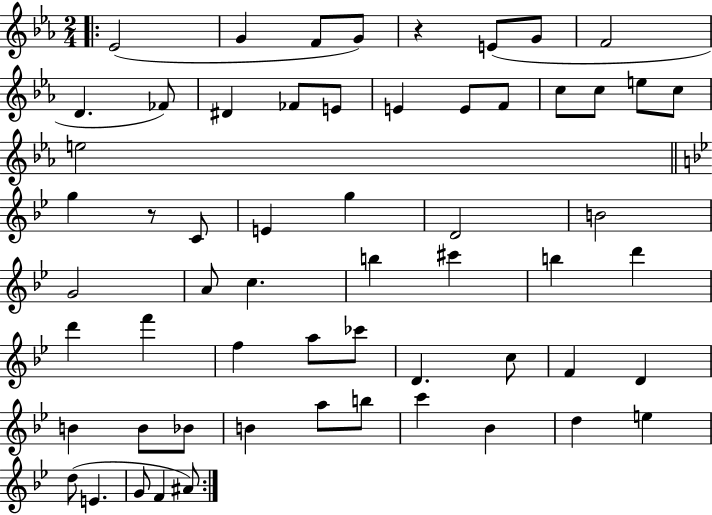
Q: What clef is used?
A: treble